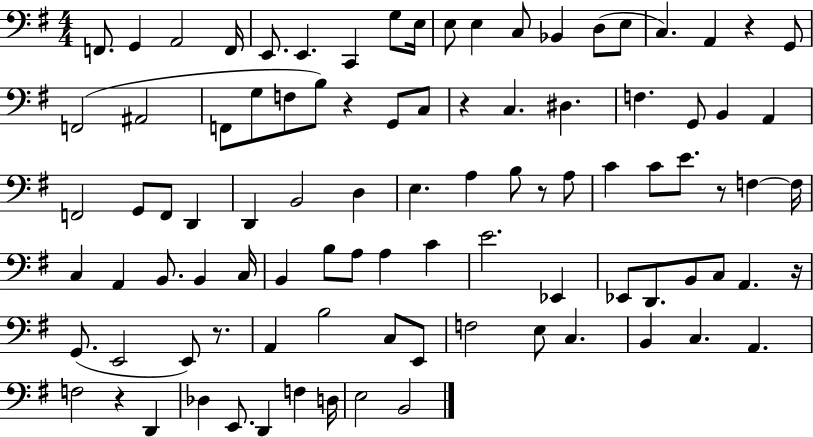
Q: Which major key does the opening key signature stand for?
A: G major